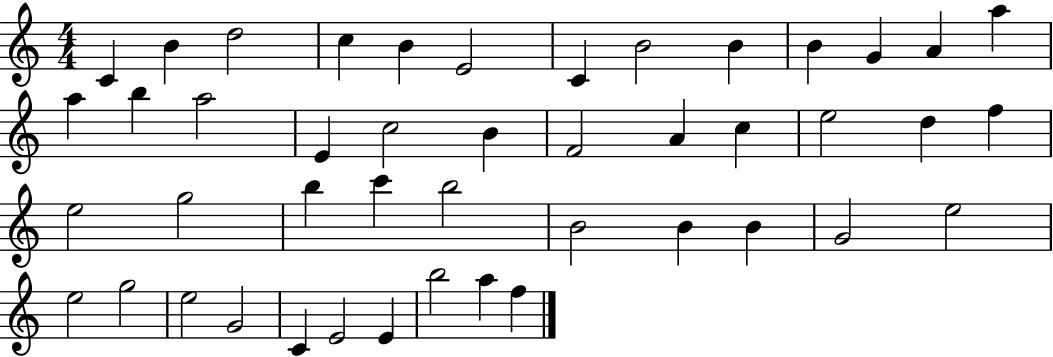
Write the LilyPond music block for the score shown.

{
  \clef treble
  \numericTimeSignature
  \time 4/4
  \key c \major
  c'4 b'4 d''2 | c''4 b'4 e'2 | c'4 b'2 b'4 | b'4 g'4 a'4 a''4 | \break a''4 b''4 a''2 | e'4 c''2 b'4 | f'2 a'4 c''4 | e''2 d''4 f''4 | \break e''2 g''2 | b''4 c'''4 b''2 | b'2 b'4 b'4 | g'2 e''2 | \break e''2 g''2 | e''2 g'2 | c'4 e'2 e'4 | b''2 a''4 f''4 | \break \bar "|."
}